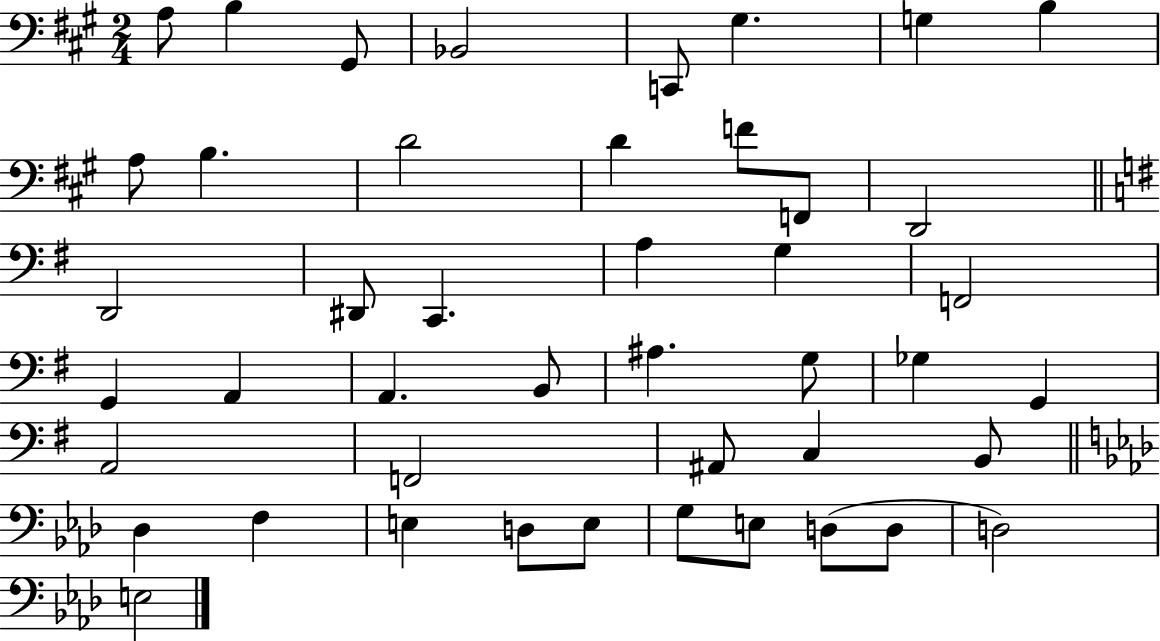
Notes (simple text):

A3/e B3/q G#2/e Bb2/h C2/e G#3/q. G3/q B3/q A3/e B3/q. D4/h D4/q F4/e F2/e D2/h D2/h D#2/e C2/q. A3/q G3/q F2/h G2/q A2/q A2/q. B2/e A#3/q. G3/e Gb3/q G2/q A2/h F2/h A#2/e C3/q B2/e Db3/q F3/q E3/q D3/e E3/e G3/e E3/e D3/e D3/e D3/h E3/h